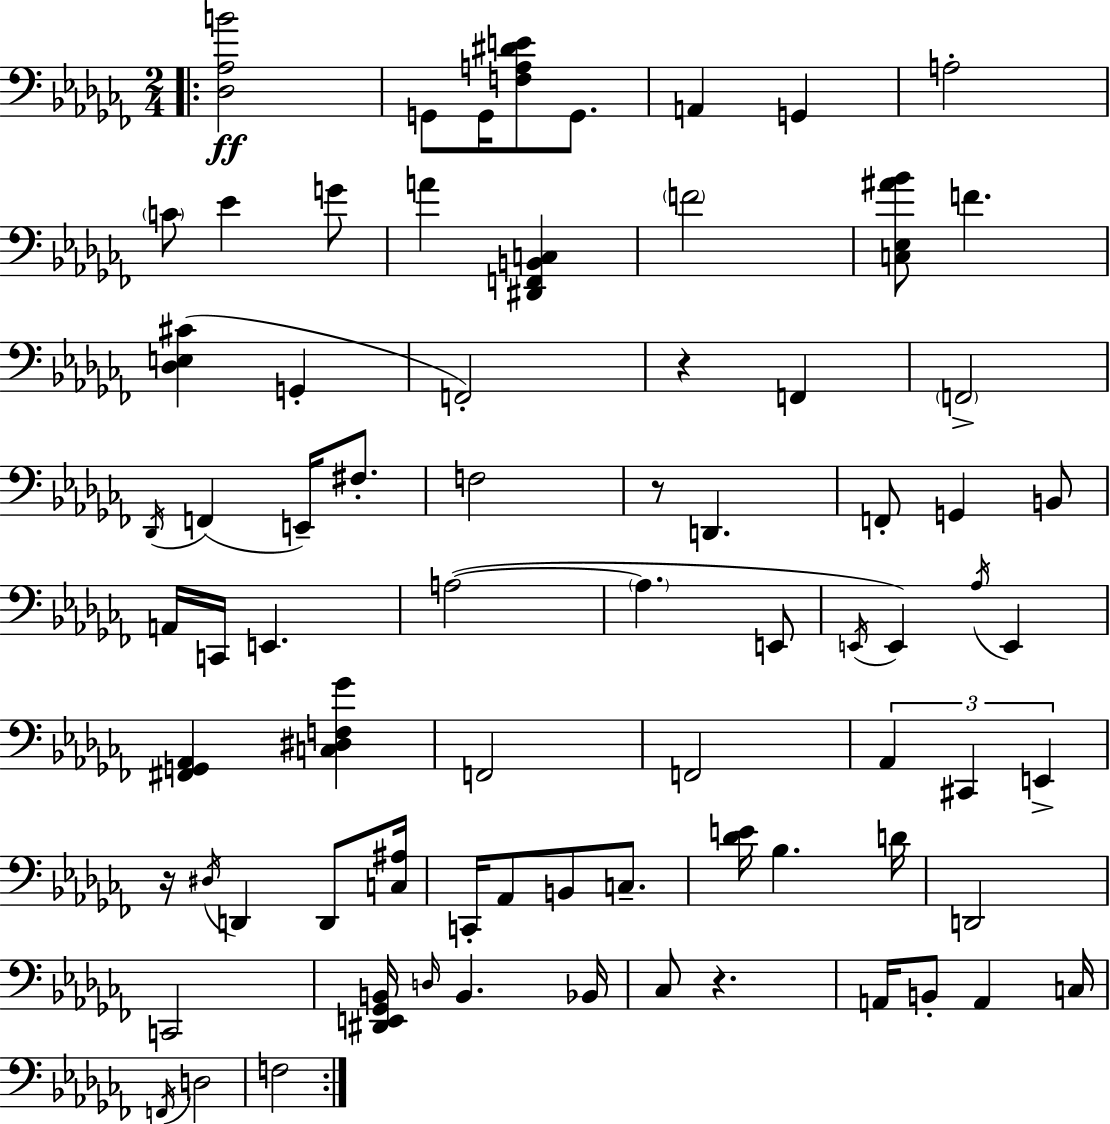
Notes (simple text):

[Db3,Ab3,B4]/h G2/e G2/s [F3,A3,D#4,E4]/e G2/e. A2/q G2/q A3/h C4/e Eb4/q G4/e A4/q [D#2,F2,B2,C3]/q F4/h [C3,Eb3,A#4,Bb4]/e F4/q. [Db3,E3,C#4]/q G2/q F2/h R/q F2/q F2/h {Db2/s} F2/q E2/s F#3/e. F3/h R/e D2/q. F2/e G2/q B2/e A2/s C2/s E2/q. A3/h A3/q. E2/e {E2/s} E2/q {Ab3/s} E2/q [F#2,G2,Ab2]/q [C3,D#3,F3,Gb4]/q F2/h F2/h 3(Ab2/q C#2/q E2/q) R/s {D#3/s} D2/q D2/e [C3,A#3]/s C2/s Ab2/e B2/e C3/e. [Db4,E4]/s Bb3/q. D4/s D2/h C2/h [D#2,E2,Gb2,B2]/s {D3/s} B2/q. Bb2/s Cb3/e R/q. A2/s B2/e A2/q C3/s {F2/s} D3/h F3/h